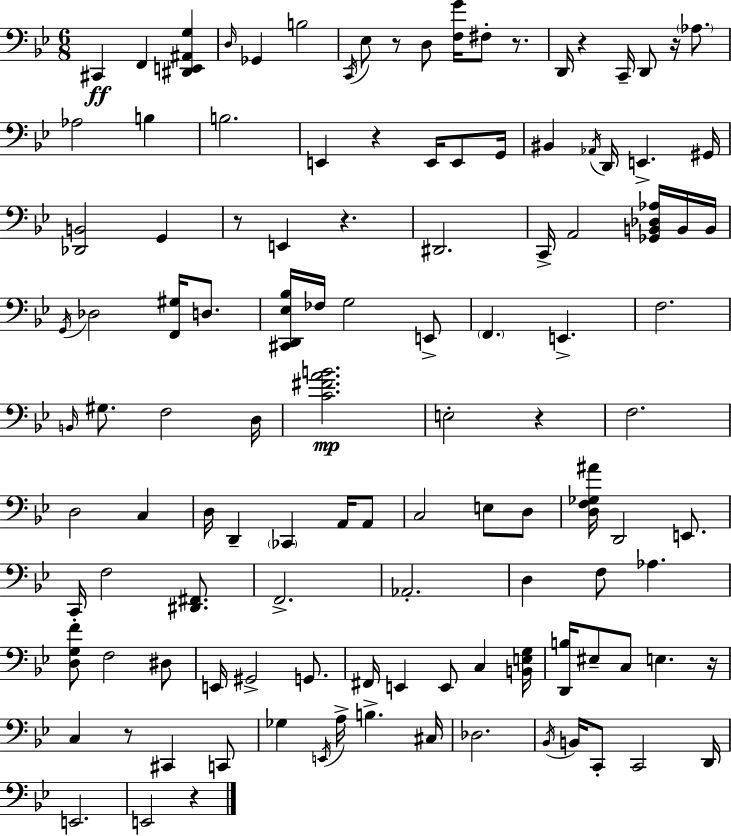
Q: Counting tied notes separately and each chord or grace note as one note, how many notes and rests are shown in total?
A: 117